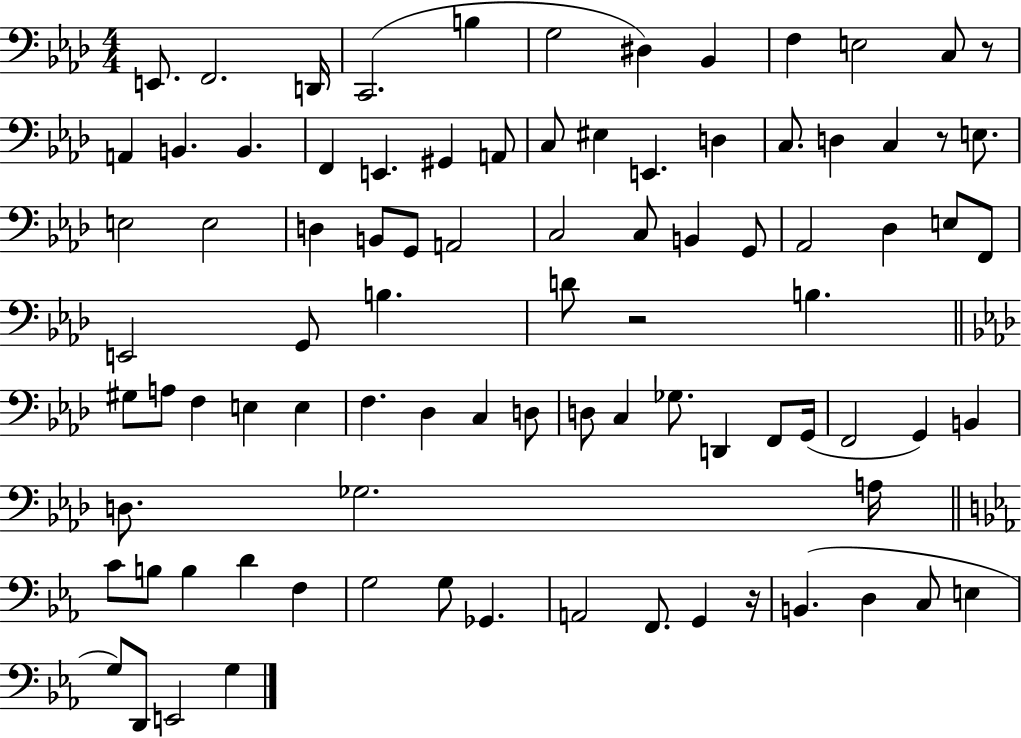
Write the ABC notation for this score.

X:1
T:
M:4/4
L:1/8
K:Ab clef=bass
=E,,3/2 F,,6 =D,,/2 | (C,,6 =B,2 | G,4 ^D,2) B,,2 | F,2 =E,4 C, z |
=A,,2 =B,,3 =B,,3 | F,,2 =E,,3 ^G,,2 =A,, | C, ^E,2 =E,,3 =D,2 | C,3/2 =D,2 C,2 z =E,3/2 |
=E,4 =E,4 | =D,2 =B,, G,, =A,,4 | C,4 C, =B,,2 G,, | A,,4 D,2 =E, F,, |
=E,,4 G,, =B,3 | =D z4 =B,3 ||
K:Ab clef=bass
^G, =A, F,2 =E,2 =E,2 | F,3 D,2 C,2 =D, | =D, C,2 _G,3/2 =D,,2 F,, (=G,,/2 | F,,4 G,,2) =B,,2 |
=D,3/2 _G,6 =A,/2 ||
K:Eb clef=bass
C =B, =B,2 D2 F,2 | G,4 G, _G,,3 | =A,,4 F,,3/2 G,,2 z/2 | (=B,,3 D,2 C, =E,2 |
G,) D,, =E,,4 G,2 |]